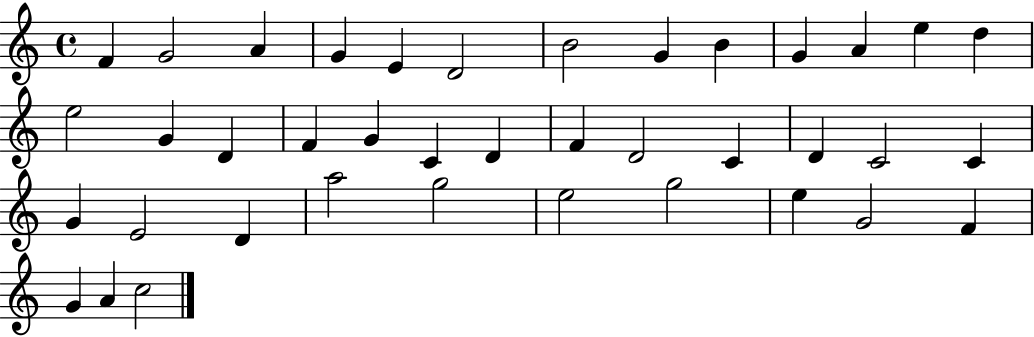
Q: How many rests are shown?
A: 0